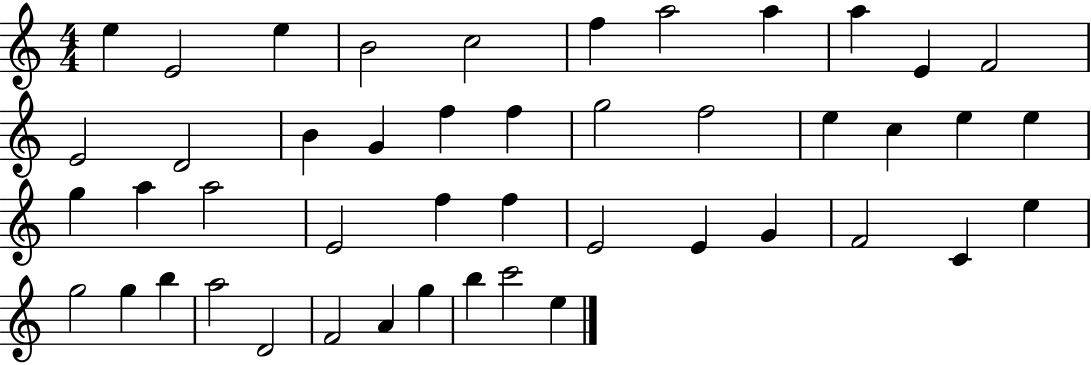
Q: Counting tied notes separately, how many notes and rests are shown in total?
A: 46